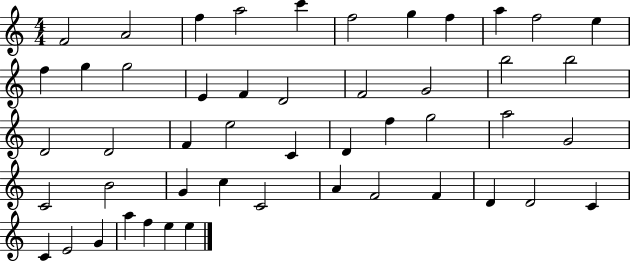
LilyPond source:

{
  \clef treble
  \numericTimeSignature
  \time 4/4
  \key c \major
  f'2 a'2 | f''4 a''2 c'''4 | f''2 g''4 f''4 | a''4 f''2 e''4 | \break f''4 g''4 g''2 | e'4 f'4 d'2 | f'2 g'2 | b''2 b''2 | \break d'2 d'2 | f'4 e''2 c'4 | d'4 f''4 g''2 | a''2 g'2 | \break c'2 b'2 | g'4 c''4 c'2 | a'4 f'2 f'4 | d'4 d'2 c'4 | \break c'4 e'2 g'4 | a''4 f''4 e''4 e''4 | \bar "|."
}